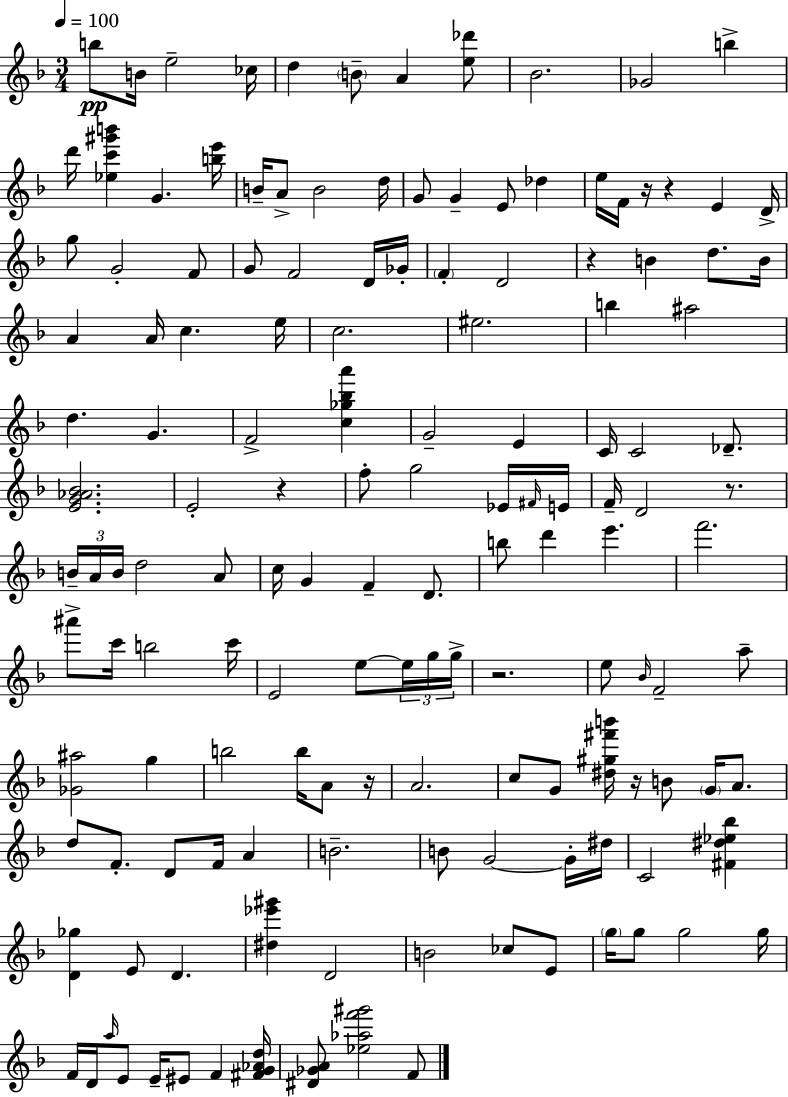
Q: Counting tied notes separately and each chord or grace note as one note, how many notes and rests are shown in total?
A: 146